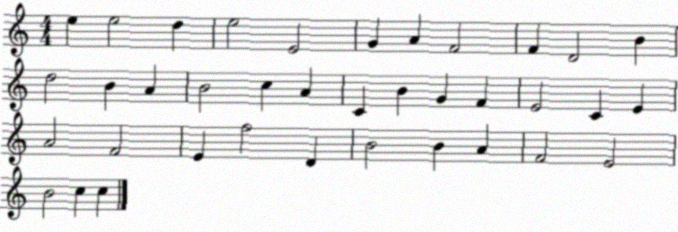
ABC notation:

X:1
T:
M:4/4
L:1/8
K:C
e2 e4 d2 | e4 E4 | G2 A2 F4 | F2 D4 B2 |
d4 B2 A2 | B4 c2 A2 | C2 B2 G2 F2 | E4 C2 E2 |
A4 F4 | E2 f4 D2 | B4 B2 A2 | F4 E4 |
B4 c2 c2 |]